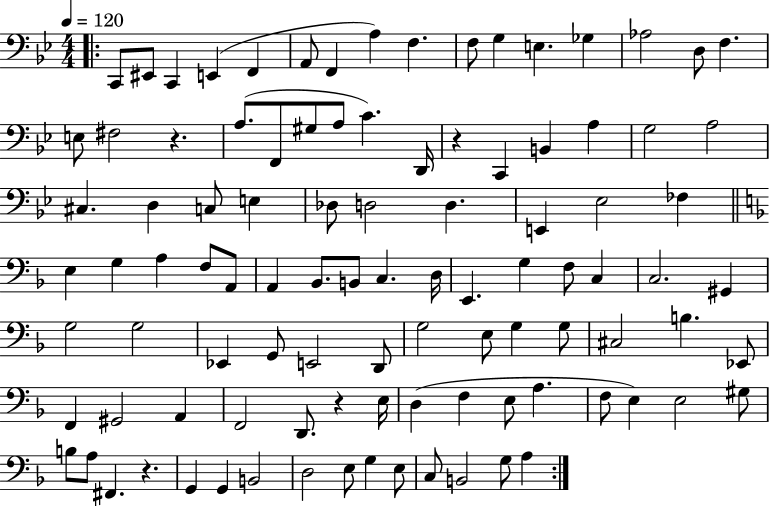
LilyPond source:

{
  \clef bass
  \numericTimeSignature
  \time 4/4
  \key bes \major
  \tempo 4 = 120
  \repeat volta 2 { \bar ".|:" c,8 eis,8 c,4 e,4( f,4 | a,8 f,4 a4) f4. | f8 g4 e4. ges4 | aes2 d8 f4. | \break e8 fis2 r4. | a8.( f,8 gis8 a8 c'4.) d,16 | r4 c,4 b,4 a4 | g2 a2 | \break cis4. d4 c8 e4 | des8 d2 d4. | e,4 ees2 fes4 | \bar "||" \break \key d \minor e4 g4 a4 f8 a,8 | a,4 bes,8. b,8 c4. d16 | e,4. g4 f8 c4 | c2. gis,4 | \break g2 g2 | ees,4 g,8 e,2 d,8 | g2 e8 g4 g8 | cis2 b4. ees,8 | \break f,4 gis,2 a,4 | f,2 d,8. r4 e16 | d4( f4 e8 a4. | f8 e4) e2 gis8 | \break b8 a8 fis,4. r4. | g,4 g,4 b,2 | d2 e8 g4 e8 | c8 b,2 g8 a4 | \break }
}